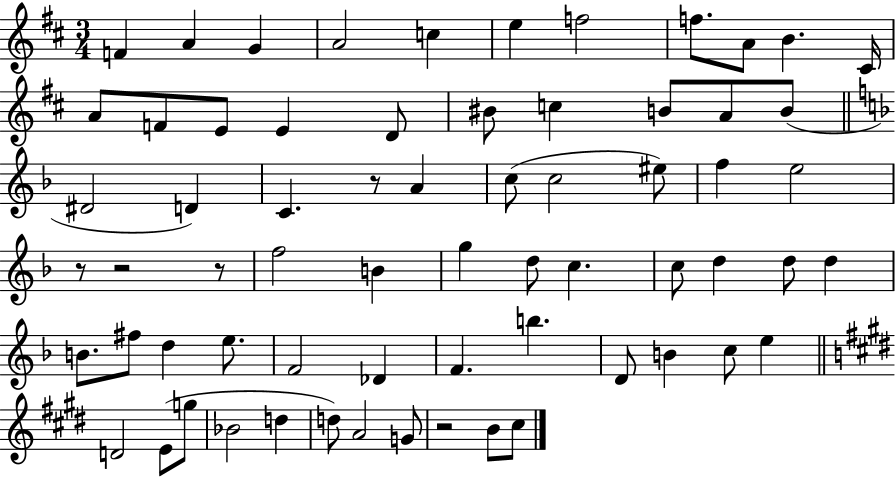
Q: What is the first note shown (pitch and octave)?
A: F4